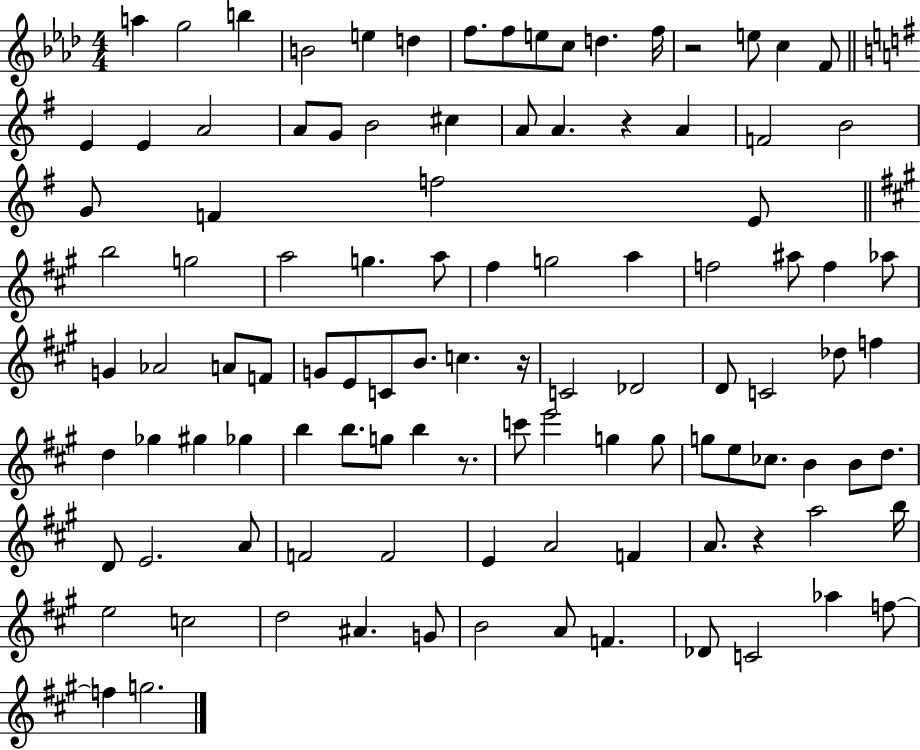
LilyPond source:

{
  \clef treble
  \numericTimeSignature
  \time 4/4
  \key aes \major
  a''4 g''2 b''4 | b'2 e''4 d''4 | f''8. f''8 e''8 c''8 d''4. f''16 | r2 e''8 c''4 f'8 | \break \bar "||" \break \key g \major e'4 e'4 a'2 | a'8 g'8 b'2 cis''4 | a'8 a'4. r4 a'4 | f'2 b'2 | \break g'8 f'4 f''2 e'8 | \bar "||" \break \key a \major b''2 g''2 | a''2 g''4. a''8 | fis''4 g''2 a''4 | f''2 ais''8 f''4 aes''8 | \break g'4 aes'2 a'8 f'8 | g'8 e'8 c'8 b'8. c''4. r16 | c'2 des'2 | d'8 c'2 des''8 f''4 | \break d''4 ges''4 gis''4 ges''4 | b''4 b''8. g''8 b''4 r8. | c'''8 e'''2 g''4 g''8 | g''8 e''8 ces''8. b'4 b'8 d''8. | \break d'8 e'2. a'8 | f'2 f'2 | e'4 a'2 f'4 | a'8. r4 a''2 b''16 | \break e''2 c''2 | d''2 ais'4. g'8 | b'2 a'8 f'4. | des'8 c'2 aes''4 f''8~ | \break f''4 g''2. | \bar "|."
}